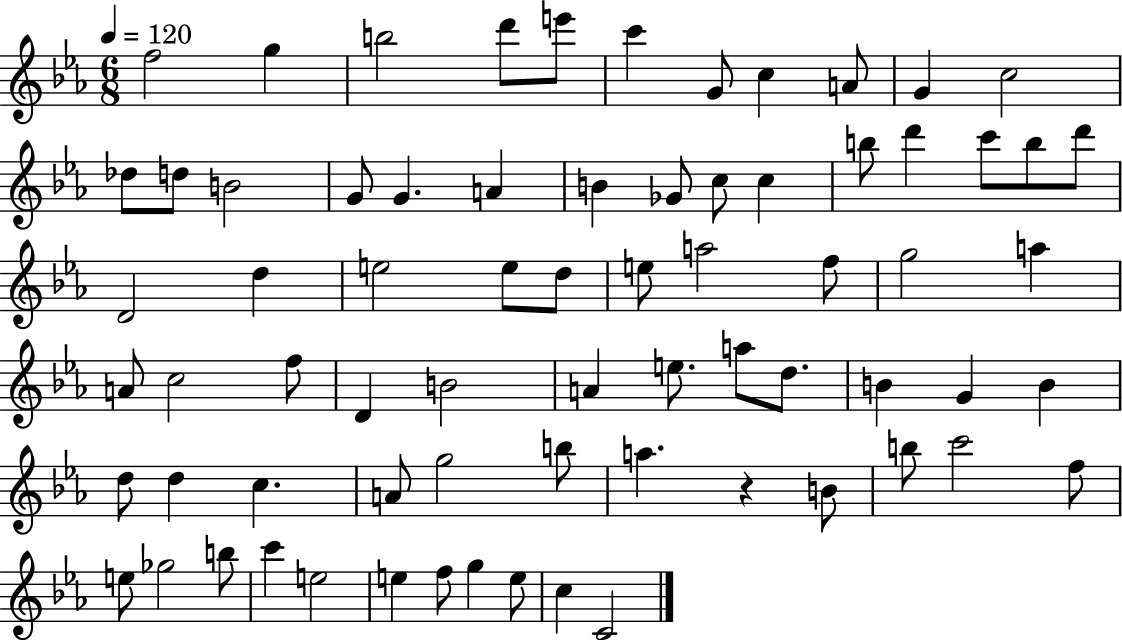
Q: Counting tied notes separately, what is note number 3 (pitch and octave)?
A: B5